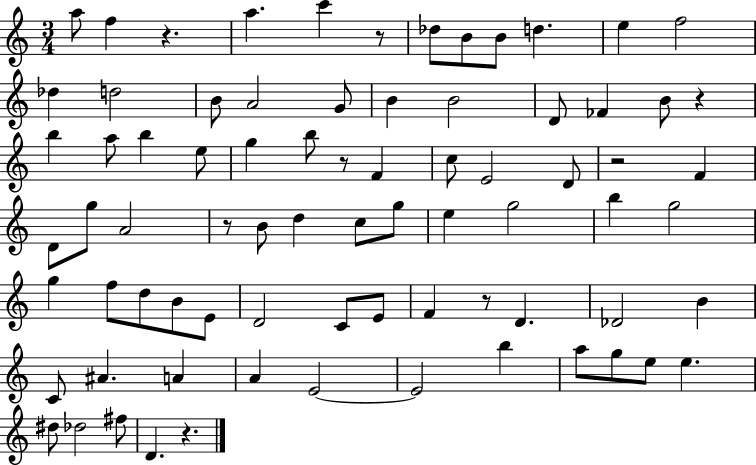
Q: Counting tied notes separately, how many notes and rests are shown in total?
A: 77